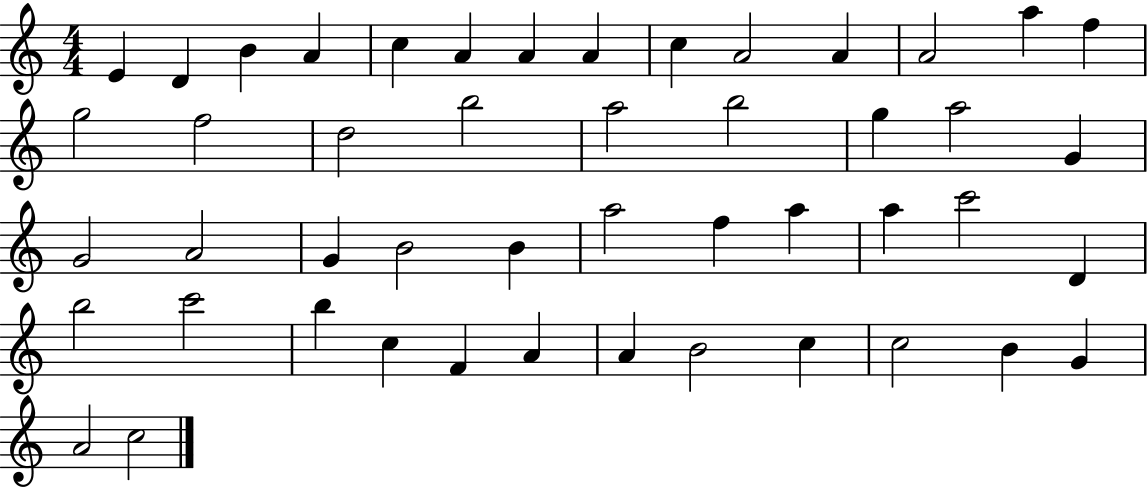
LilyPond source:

{
  \clef treble
  \numericTimeSignature
  \time 4/4
  \key c \major
  e'4 d'4 b'4 a'4 | c''4 a'4 a'4 a'4 | c''4 a'2 a'4 | a'2 a''4 f''4 | \break g''2 f''2 | d''2 b''2 | a''2 b''2 | g''4 a''2 g'4 | \break g'2 a'2 | g'4 b'2 b'4 | a''2 f''4 a''4 | a''4 c'''2 d'4 | \break b''2 c'''2 | b''4 c''4 f'4 a'4 | a'4 b'2 c''4 | c''2 b'4 g'4 | \break a'2 c''2 | \bar "|."
}